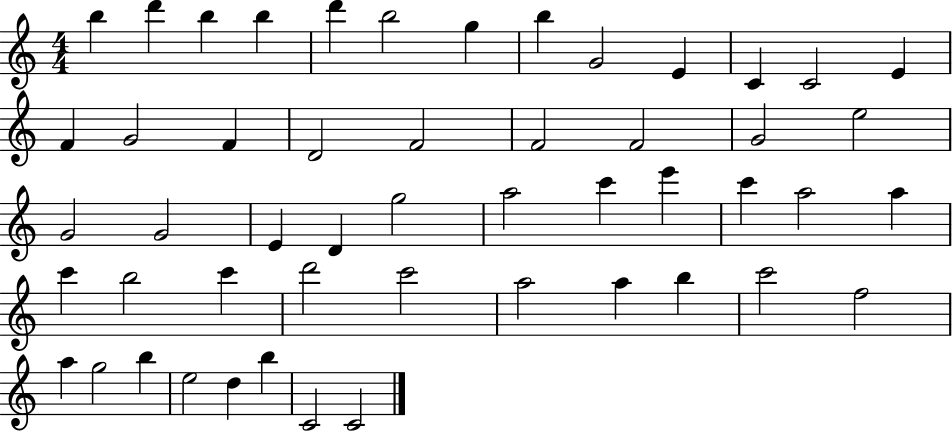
{
  \clef treble
  \numericTimeSignature
  \time 4/4
  \key c \major
  b''4 d'''4 b''4 b''4 | d'''4 b''2 g''4 | b''4 g'2 e'4 | c'4 c'2 e'4 | \break f'4 g'2 f'4 | d'2 f'2 | f'2 f'2 | g'2 e''2 | \break g'2 g'2 | e'4 d'4 g''2 | a''2 c'''4 e'''4 | c'''4 a''2 a''4 | \break c'''4 b''2 c'''4 | d'''2 c'''2 | a''2 a''4 b''4 | c'''2 f''2 | \break a''4 g''2 b''4 | e''2 d''4 b''4 | c'2 c'2 | \bar "|."
}